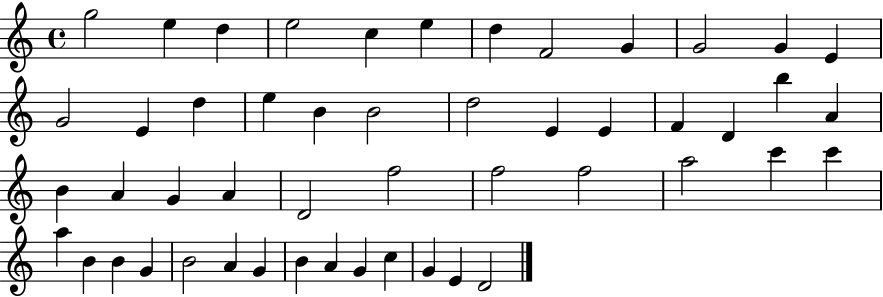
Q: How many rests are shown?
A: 0